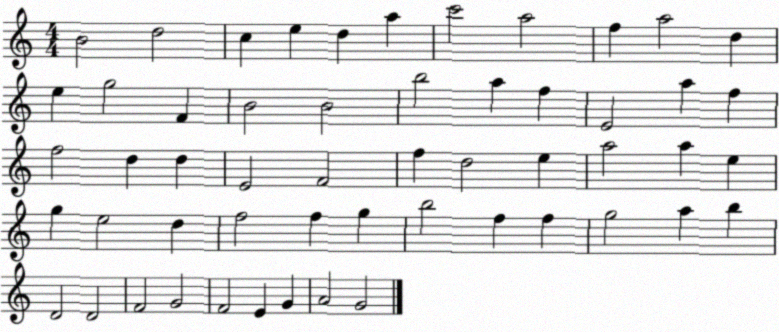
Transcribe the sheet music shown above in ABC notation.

X:1
T:
M:4/4
L:1/8
K:C
B4 d4 | c2 e2 d2 a2 | c'4 a4 | f2 a4 d2 |
e2 g4 F2 | B4 B4 | b4 a2 f2 | E4 a2 f2 |
f4 d2 d2 | E4 F4 | f2 d4 e2 | a4 a2 e2 |
g2 e4 d2 | f4 f2 g2 | b4 f2 f2 | g4 a2 b2 |
D4 D4 | F4 G4 | F4 E2 G2 | A4 G4 |]